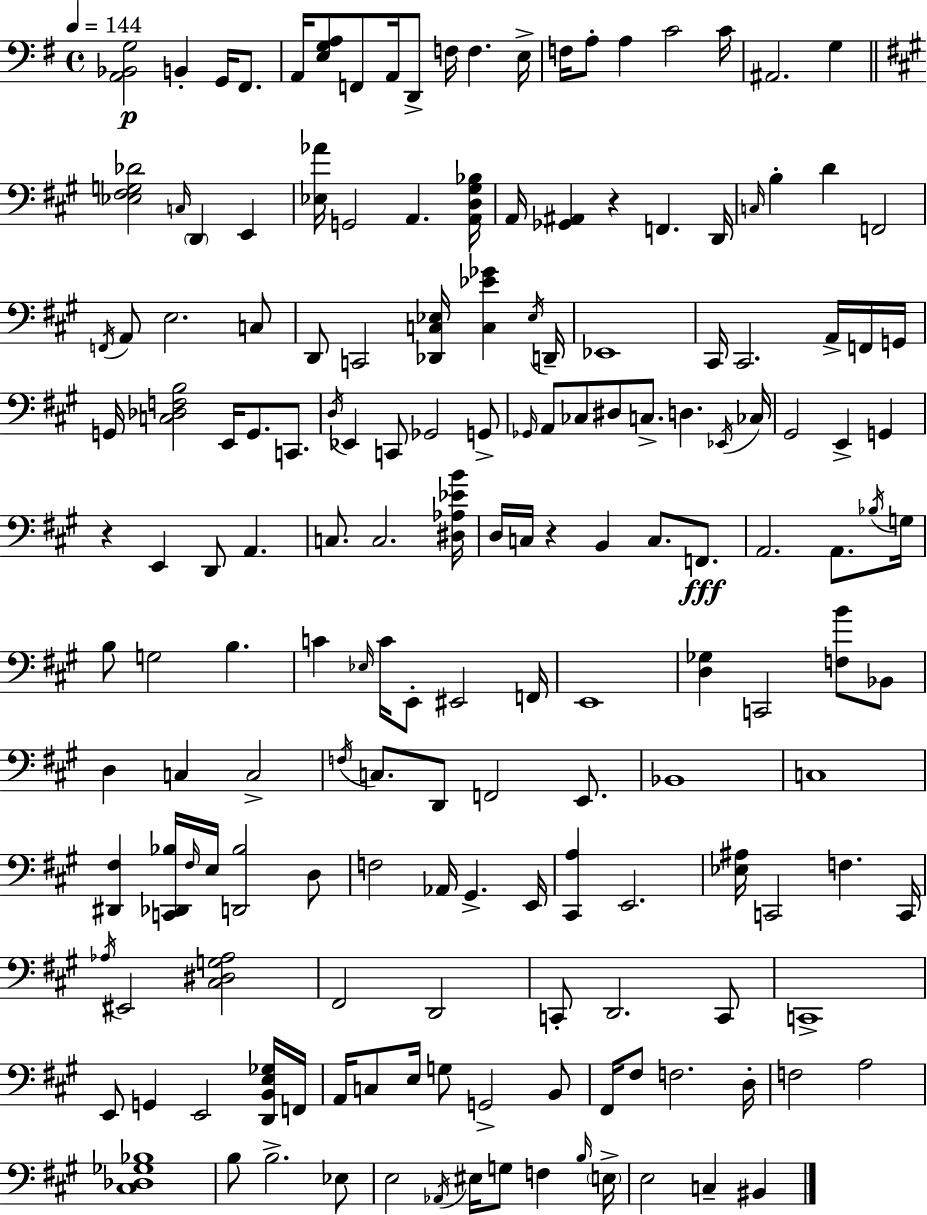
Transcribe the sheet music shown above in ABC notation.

X:1
T:
M:C
L:1/8
Q:1/4=144
K:G clef=bass
!p![A,,_B,,G,]4 .=B,,2 G,,/2 F,,3/2 | A,,/2 [E,G,A,] =F,, A,,/2 !accent!D,, =F,/2 =F,3 !accent!E,/2 | =F,/2 .A, A,2 C4 C/2 | ^A,,6 G,2 ||
K:A clef=bass
[_E,F,=G,_D]4 {=C,/2} =D,,2 =E,,2 | [_E,_A]/2 =G,,4 =A,,3 [=A,,D,^G,_B,]/2 | A,,/2 [_G,,^A,,]2 z2 =F,,3 D,,/2 | {=C,/2} .B,2 D2 =F,,4 |
{/=F,,/2} A,, E,6 =C, | D,, =C,,4 [_D,,=C,_E,]/2 [=C,_E_G]2 {/_E,/2} !tenuto!=D,,/2 | _E,,8 | C,,/2 C,,6 !accent!A,,/2 =F,,/2 =G,,/2 |
=G,,/2 [=C,_D,=F,B,]4 E,,/2 =G,,3/2 =C,,3/2 | {/D,/2} _E,,2 =C,, _G,,4 !accent!=G,, | {_G,,/2} A,, _C, ^D, !accent!=C,3/2 =D,3 {/_E,,/2} _C,/2 | G,,4 !accent!E,,2 =G,,2 |
z2 E,,2 D,, A,,3 | =C,3/2 =C,6 [^D,_A,_EB]/2 | D,/2 =C,/2 z2 B,,2 =C,3/2 !fff!=F,,3/2 | A,,6 A,,3/2 {/_B,/2} =G,/2 |
B, =G,4 B,3 | =C2 {_E,/2} =C/2 .=E,, ^E,,4 =F,,/2 | E,,8 | [D,_G,]2 =C,,4 [=F,B] _B,, |
D,2 =C,2 !accent!=C,4 | {/=F,/2} =C,3/2 D,, =F,,4 E,,3/2 | _B,,8 | =C,8 |
[^D,,F,]2 [=C,,_D,,_B,]/2 {F,/2} E,/2 [=D,,_B,]4 =D, | =F,4 _A,,/2 !accent!G,,3 E,,/2 | [C,,A,]2 E,,6 | [_E,^A,]/2 =C,,4 =F,3 =C,,/2 |
{/_A,/2} ^E,,4 [C,^D,=G,_A,]4 | F,,4 D,,4 | .=C,, D,,6 =C,, | !accent!=C,,8 |
E,, =G,,2 E,,4 [D,,B,,E,_G,]/2 =F,,/2 | A,,/2 =C, E,/2 =G, !accent!=G,,4 B,, | F,,/2 F, =F,6 .D,/2 | =F,4 A,4 |
[C,_D,_G,_B,]8 | B, !accent!B,6 _E, | E,4 {/_A,,/2} ^E,/2 =G, =F,2 {B,/2} !accent!=E,/2 | E,4 !tenuto!=C,2 ^B,,2 |]